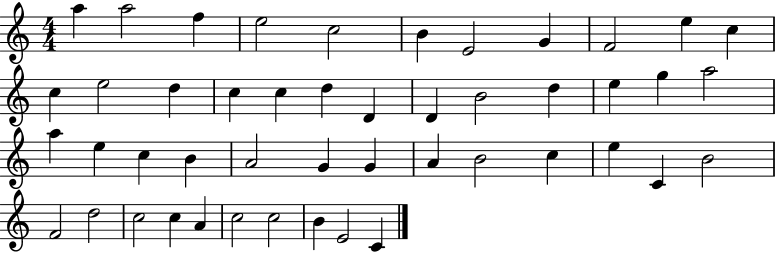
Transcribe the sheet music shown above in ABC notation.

X:1
T:
M:4/4
L:1/8
K:C
a2 a4 f2 | e4 c4 | B2 E4 G2 | F4 e2 c2 |
c2 e4 d2 | c2 c2 d2 D2 | D2 B4 d2 | e2 g2 a4 |
a2 e2 c2 B2 | A4 G2 G2 | A2 B4 c2 | e2 C2 B4 |
F4 d4 | c4 c2 A2 | c4 c4 | B2 E4 C2 |]